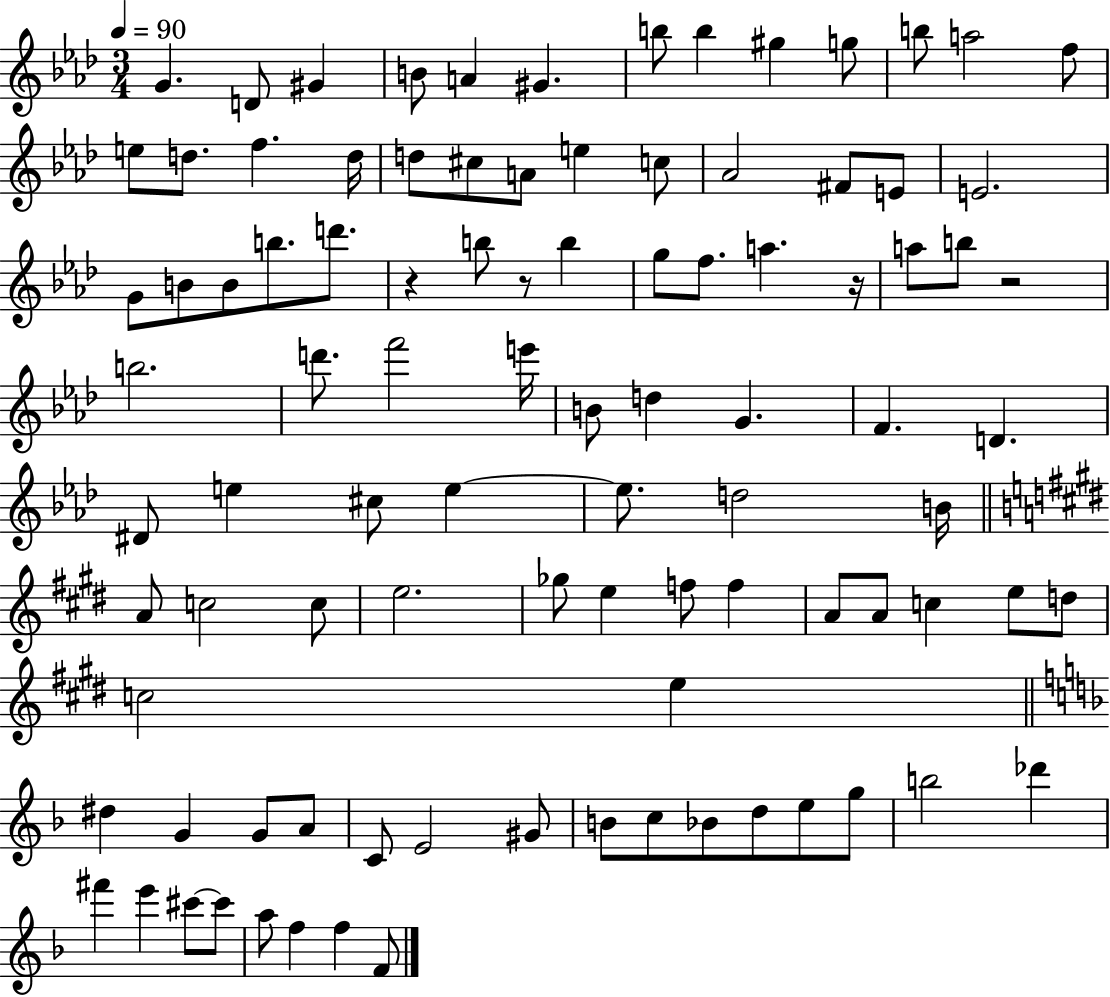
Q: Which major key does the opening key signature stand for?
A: Ab major